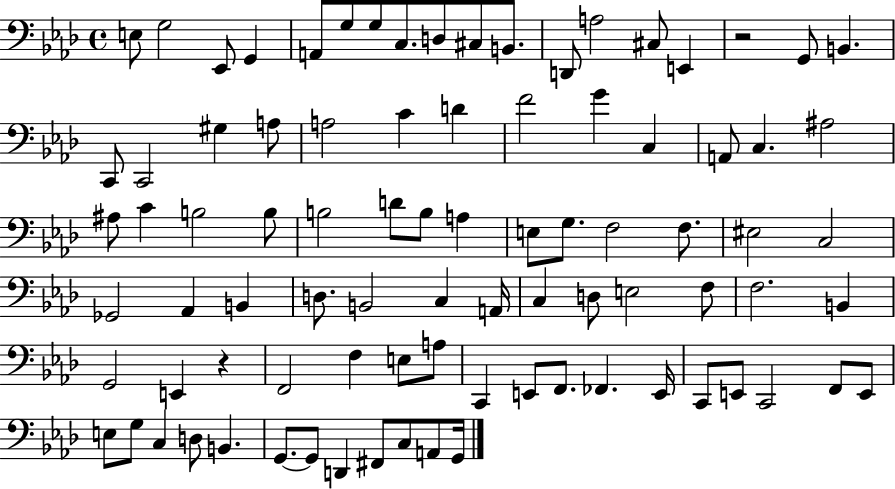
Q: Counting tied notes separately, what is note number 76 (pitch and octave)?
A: C3